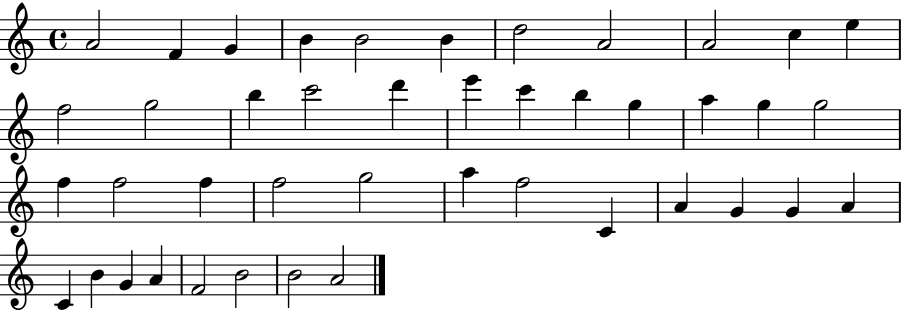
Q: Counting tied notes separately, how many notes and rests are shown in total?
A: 43